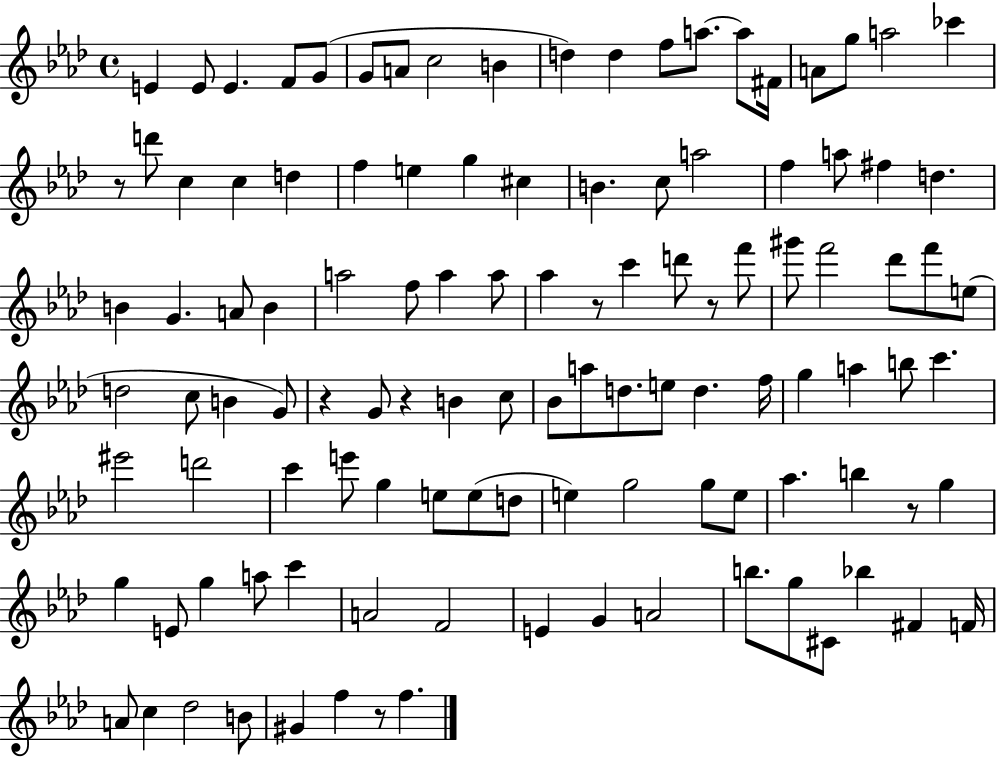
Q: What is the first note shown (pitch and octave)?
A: E4